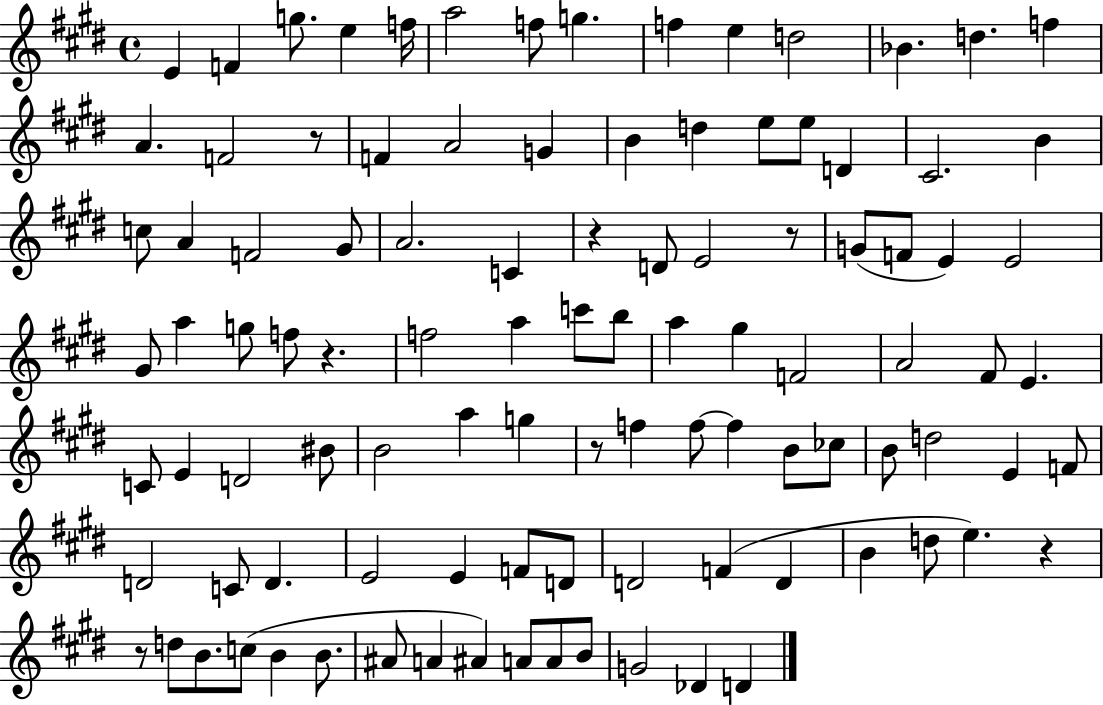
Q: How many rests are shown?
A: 7